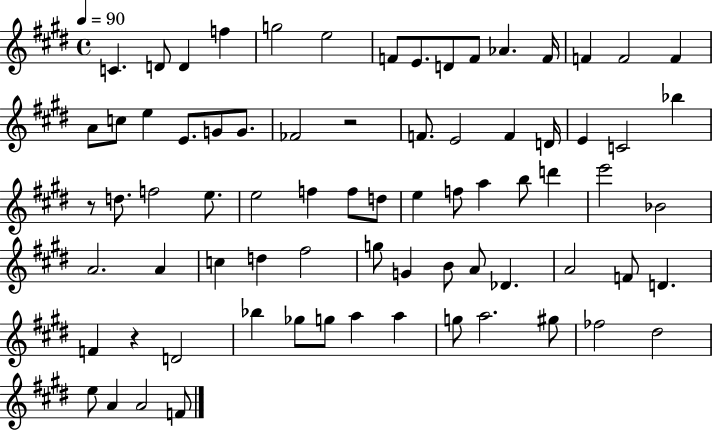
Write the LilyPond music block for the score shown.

{
  \clef treble
  \time 4/4
  \defaultTimeSignature
  \key e \major
  \tempo 4 = 90
  c'4. d'8 d'4 f''4 | g''2 e''2 | f'8 e'8. d'8 f'8 aes'4. f'16 | f'4 f'2 f'4 | \break a'8 c''8 e''4 e'8. g'8 g'8. | fes'2 r2 | f'8. e'2 f'4 d'16 | e'4 c'2 bes''4 | \break r8 d''8. f''2 e''8. | e''2 f''4 f''8 d''8 | e''4 f''8 a''4 b''8 d'''4 | e'''2 bes'2 | \break a'2. a'4 | c''4 d''4 fis''2 | g''8 g'4 b'8 a'8 des'4. | a'2 f'8 d'4. | \break f'4 r4 d'2 | bes''4 ges''8 g''8 a''4 a''4 | g''8 a''2. gis''8 | fes''2 dis''2 | \break e''8 a'4 a'2 f'8 | \bar "|."
}